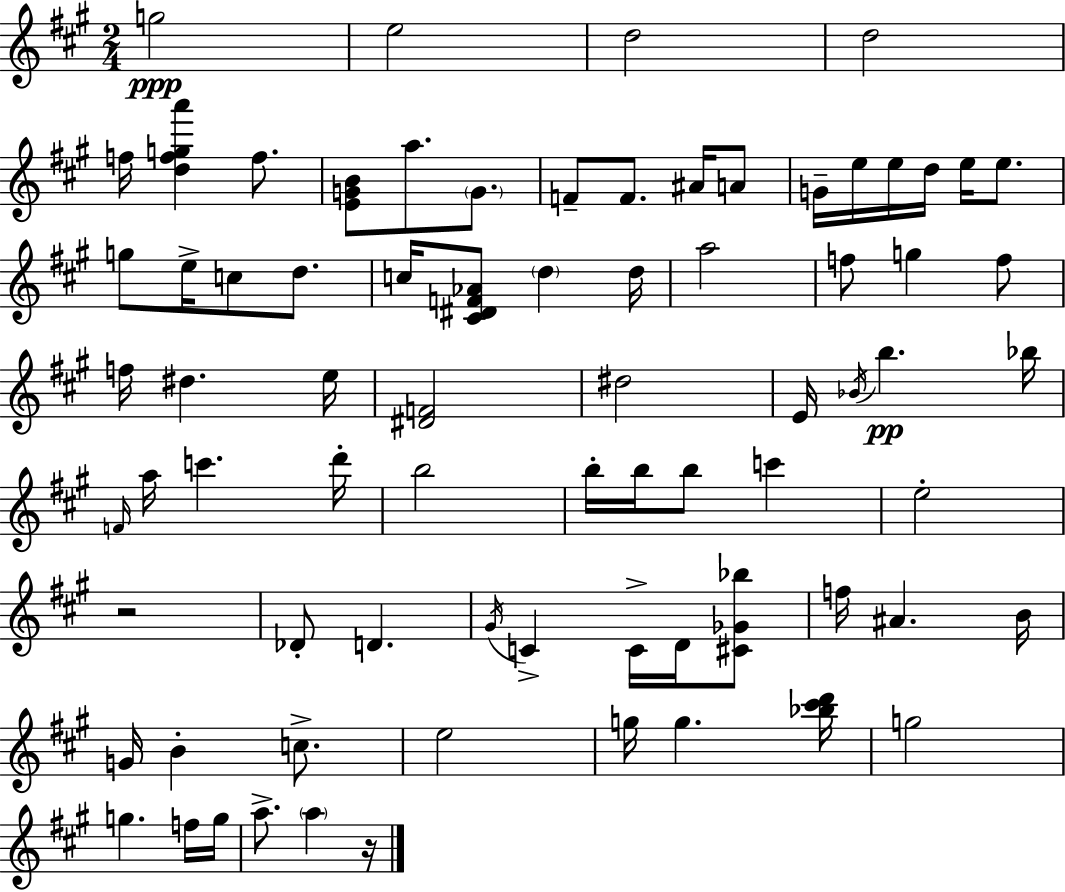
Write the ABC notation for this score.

X:1
T:
M:2/4
L:1/8
K:A
!ppp!=g4 | e4 | d4 | d4 |
=f/2 [d=f=ga']2 =f3/2 | [E=GB] a3/2 =G3/2 | !tenuto!=F =F3/2 ^A/2 =A | !tenuto!=G/2 e/2 e/2 d/2 e/2 e3/2 |
=g !accent!e/2 =c d3/2 | =c/2 [^C^D=F_A] =d2 =d/2 | a4 | =f =g2 =f |
=f/2 ^d3 e/2 | [^D=F]4 | ^d4 | E/2 {/_B/2} !pp!=b3 _b/2 |
{=F/2} a/2 =c'3 .d'/2 | b4 | .b/2 b/2 b =c'2 | .e4 |
z4 | ._D =D3 | {/G/2} !accent!=C2 !accent!=C/2 D/2 [^C_G_b] | =f/2 ^A3 B/2 |
=G/2 .B2 !accent!=c3/2 | e4 | =g/2 =g3 [_bc'd']/2 | =g4 |
=g3 =f/2 =g/2 | !accent!a3/2 a2 z/2 |]